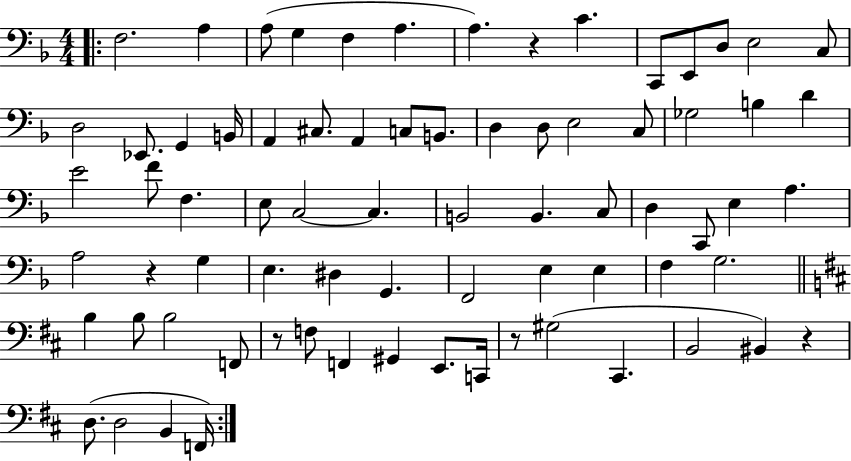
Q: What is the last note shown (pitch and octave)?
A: F2